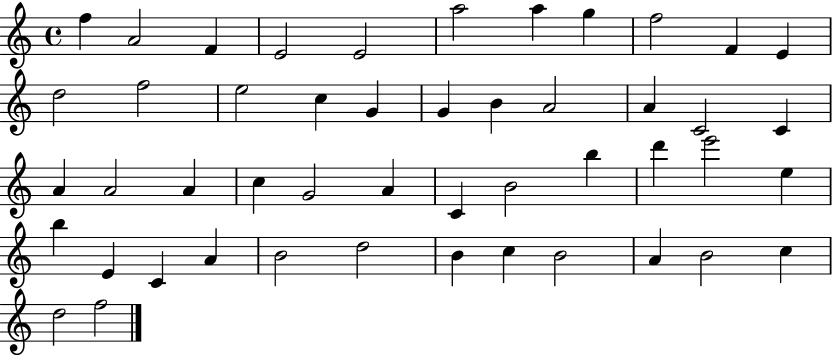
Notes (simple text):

F5/q A4/h F4/q E4/h E4/h A5/h A5/q G5/q F5/h F4/q E4/q D5/h F5/h E5/h C5/q G4/q G4/q B4/q A4/h A4/q C4/h C4/q A4/q A4/h A4/q C5/q G4/h A4/q C4/q B4/h B5/q D6/q E6/h E5/q B5/q E4/q C4/q A4/q B4/h D5/h B4/q C5/q B4/h A4/q B4/h C5/q D5/h F5/h